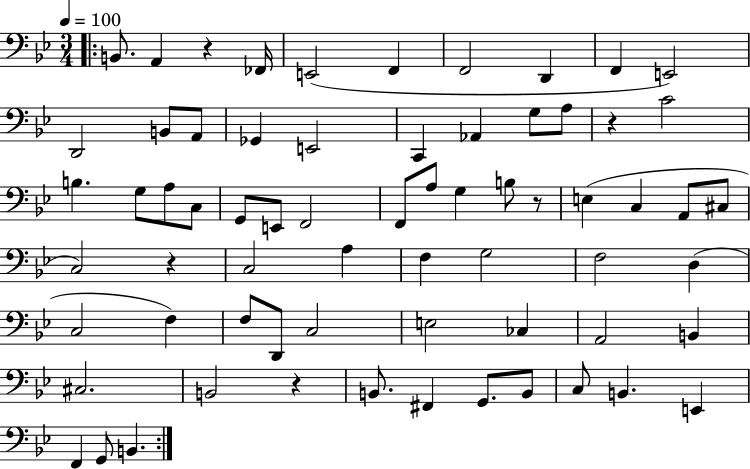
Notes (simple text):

B2/e. A2/q R/q Fb2/s E2/h F2/q F2/h D2/q F2/q E2/h D2/h B2/e A2/e Gb2/q E2/h C2/q Ab2/q G3/e A3/e R/q C4/h B3/q. G3/e A3/e C3/e G2/e E2/e F2/h F2/e A3/e G3/q B3/e R/e E3/q C3/q A2/e C#3/e C3/h R/q C3/h A3/q F3/q G3/h F3/h D3/q C3/h F3/q F3/e D2/e C3/h E3/h Cb3/q A2/h B2/q C#3/h. B2/h R/q B2/e. F#2/q G2/e. B2/e C3/e B2/q. E2/q F2/q G2/e B2/q.